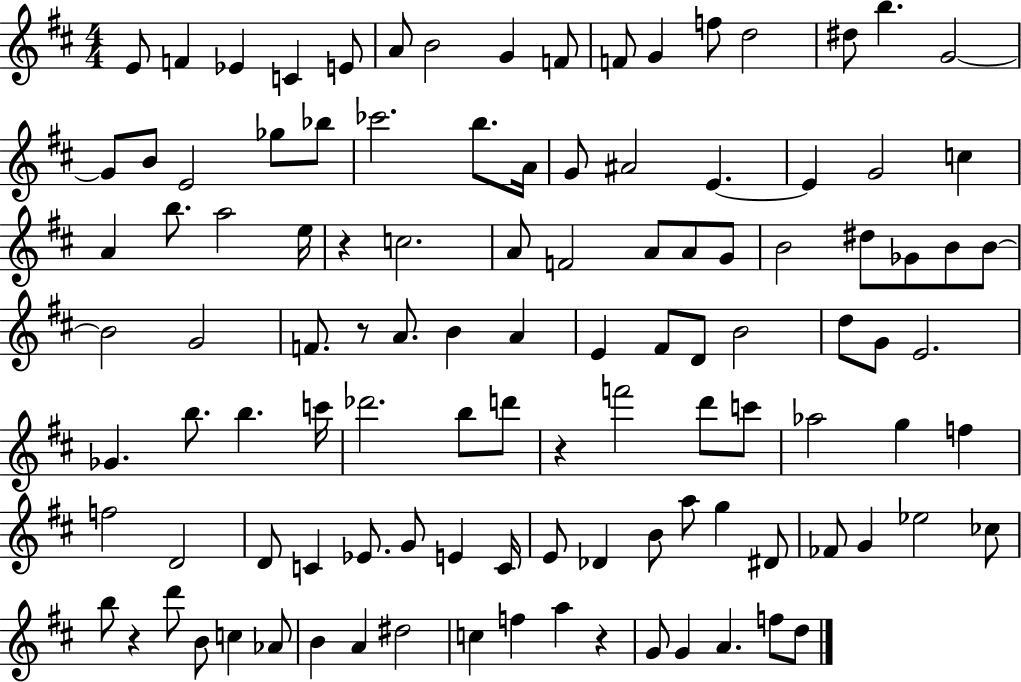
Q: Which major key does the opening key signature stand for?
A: D major